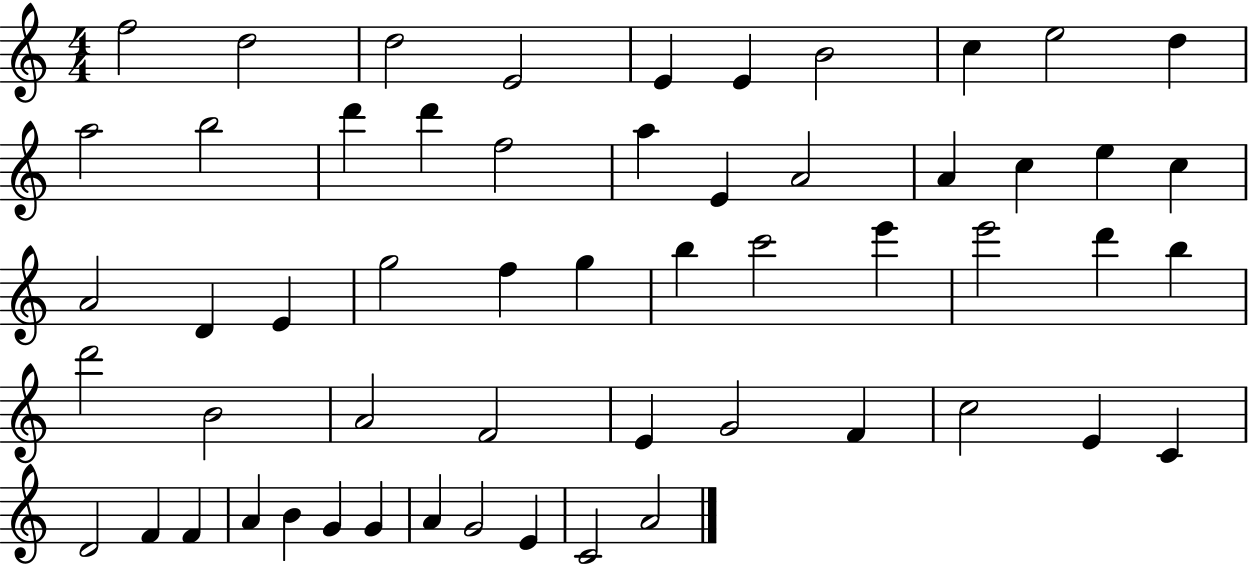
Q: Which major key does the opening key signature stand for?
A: C major